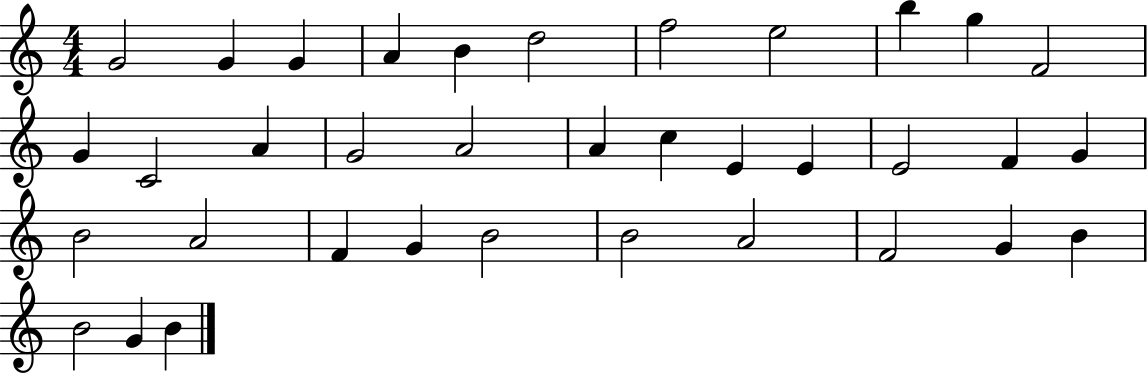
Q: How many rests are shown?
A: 0